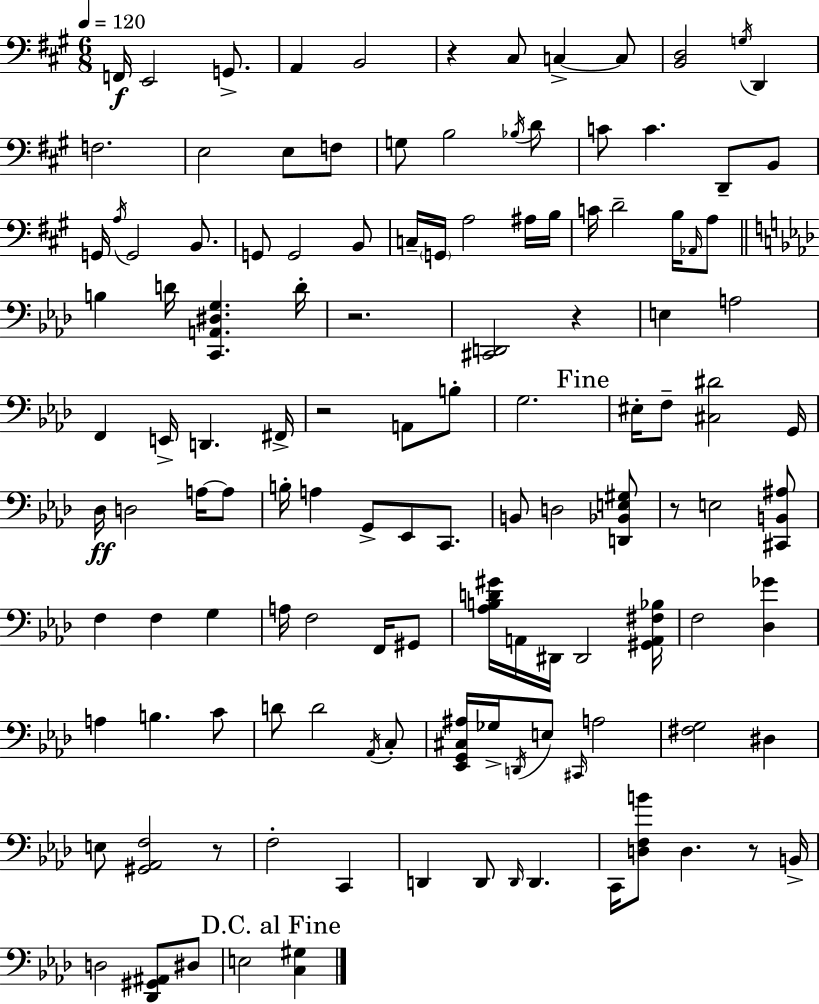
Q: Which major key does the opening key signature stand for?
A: A major